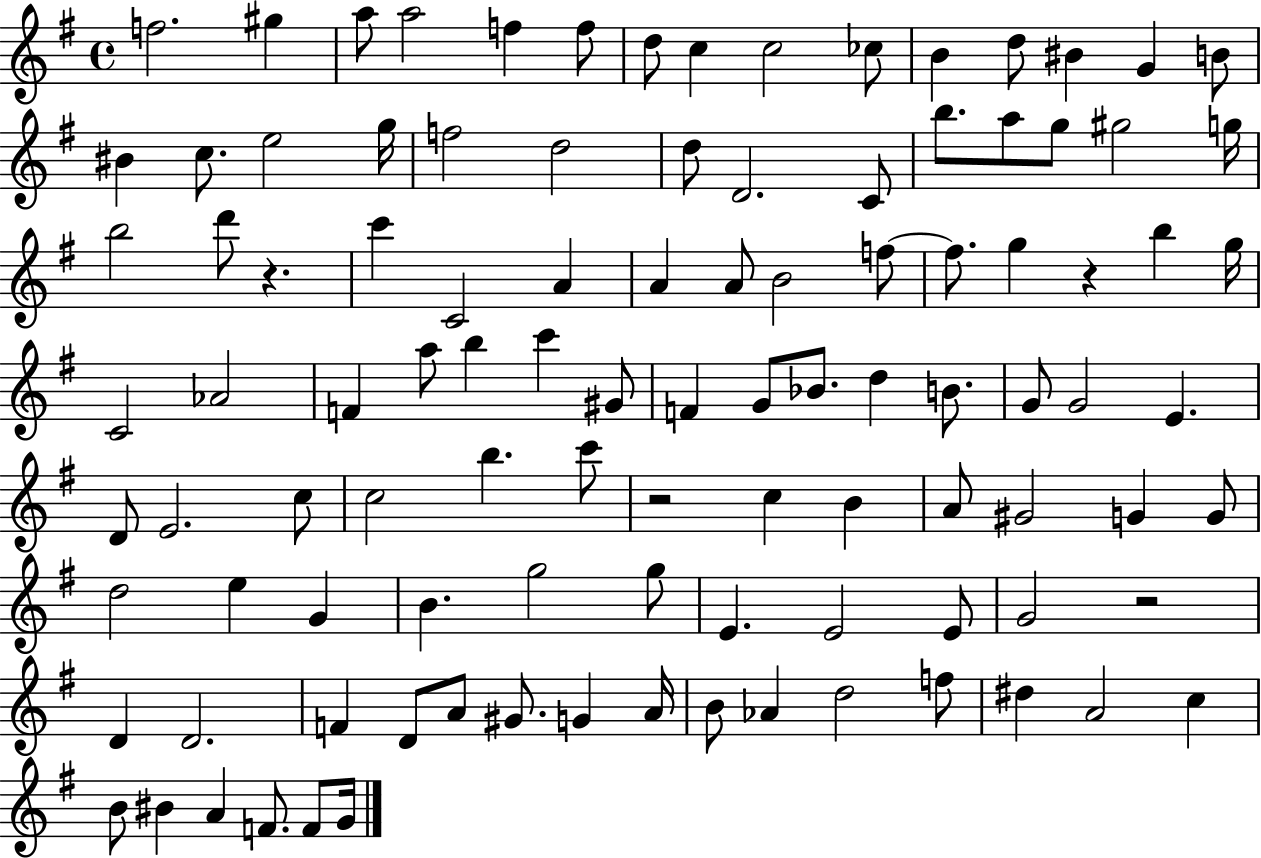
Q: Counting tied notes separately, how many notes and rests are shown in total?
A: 104